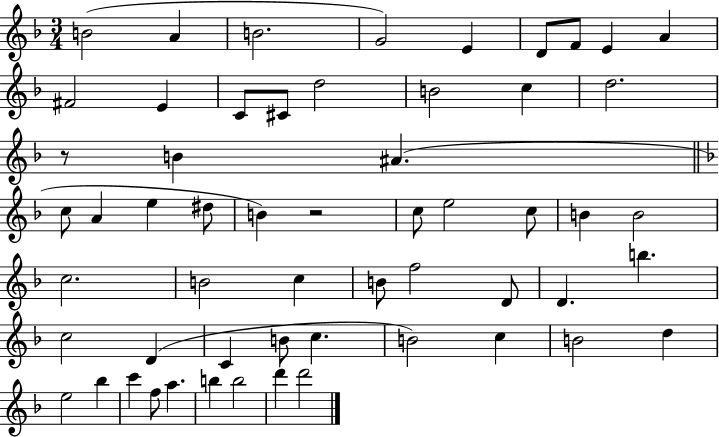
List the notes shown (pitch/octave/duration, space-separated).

B4/h A4/q B4/h. G4/h E4/q D4/e F4/e E4/q A4/q F#4/h E4/q C4/e C#4/e D5/h B4/h C5/q D5/h. R/e B4/q A#4/q. C5/e A4/q E5/q D#5/e B4/q R/h C5/e E5/h C5/e B4/q B4/h C5/h. B4/h C5/q B4/e F5/h D4/e D4/q. B5/q. C5/h D4/q C4/q B4/e C5/q. B4/h C5/q B4/h D5/q E5/h Bb5/q C6/q F5/e A5/q. B5/q B5/h D6/q D6/h